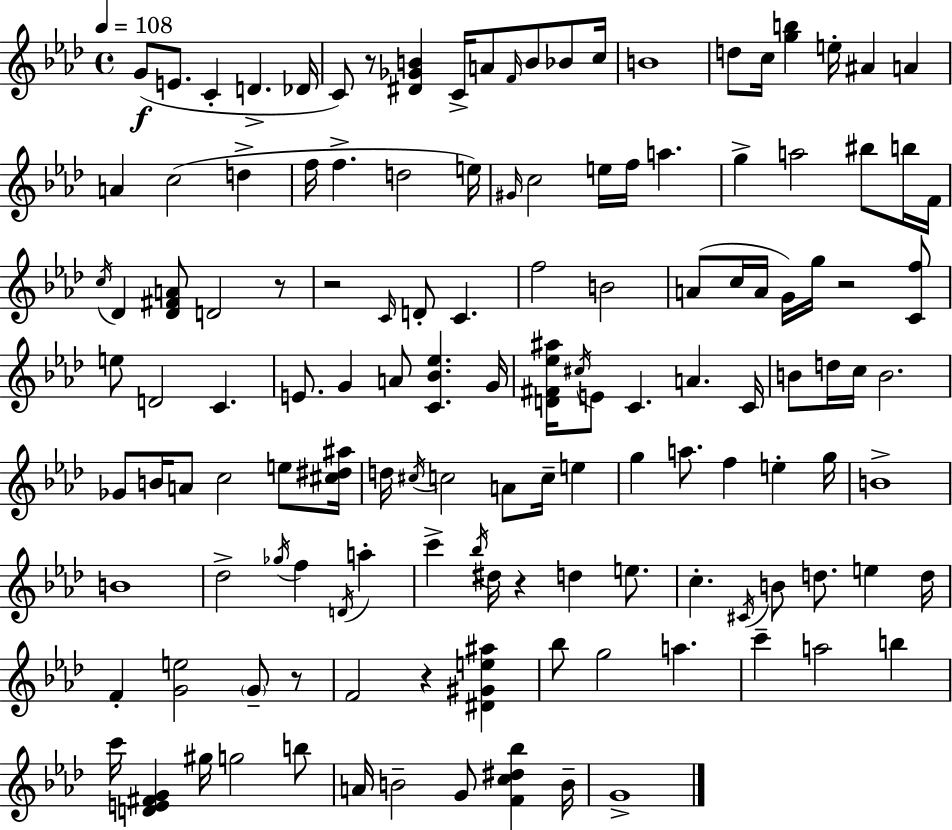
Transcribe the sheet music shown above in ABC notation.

X:1
T:
M:C
L:1/8
Q:1/4=108
K:Fm
(!f!G =E3/2 .C2 !accent!=D3 _D/2 | C) z [^D_G=B]2 !accent!C/2 =A {F/2} =B _B c/2 | =B8 | =d c/2 [g=b]2 .=e/2 ^A2 =A2 |
=A2 (c4 !accent!=d2 | f/2 !accent!f3 =d4 =e/2) | {^G/2} c4 =e/2 f/2 =a3 | !accent!g2 =a4 ^b =b/2 F/2 |
{/c/2} D2 [D^F=A] =D4 z | z4 {C/2} .=D C3 | f4 =B4 | (=A c/2 =A/2 G/2) g/2 z4 [Cf] |
=e =D4 C3 | =E3/2 G2 =A [CB_e]3 G/2 | [=D^Fe^a]/2 {/^c/2} =E =C3 =A3 =C/2 | =B =d/2 c/2 =B6 |
_G =B/2 =A c4 =e [^c^d^a]/2 | =d/2 {/^c/2} =c4 =A !tenuto!=c/2 =e2 | g2 =a3/2 f2 .=e2 g/2 | !accent!=B8 |
=B8 | !accent!d4 {/_g/2} f2 {/=D/2} .=a2 | !accent!c'2 {/b/2} ^d/2 z2 =d2 =e3/2 | .c3 {/^C/2} =B =d3/2 =e2 =d/2 |
.F2 [G=e]4 !tenuto!G z | F4 z2 [^D^G=e^a]2 | b g4 =a3 | !tenuto!c'2 =a4 =b2 |
c'/2 [=D=E^FG]2 ^g/2 =g4 =b | =A/2 !tenuto!=B4 G [Fc^d_b]2 !tenuto!=B/2 | !accent!G8 |]